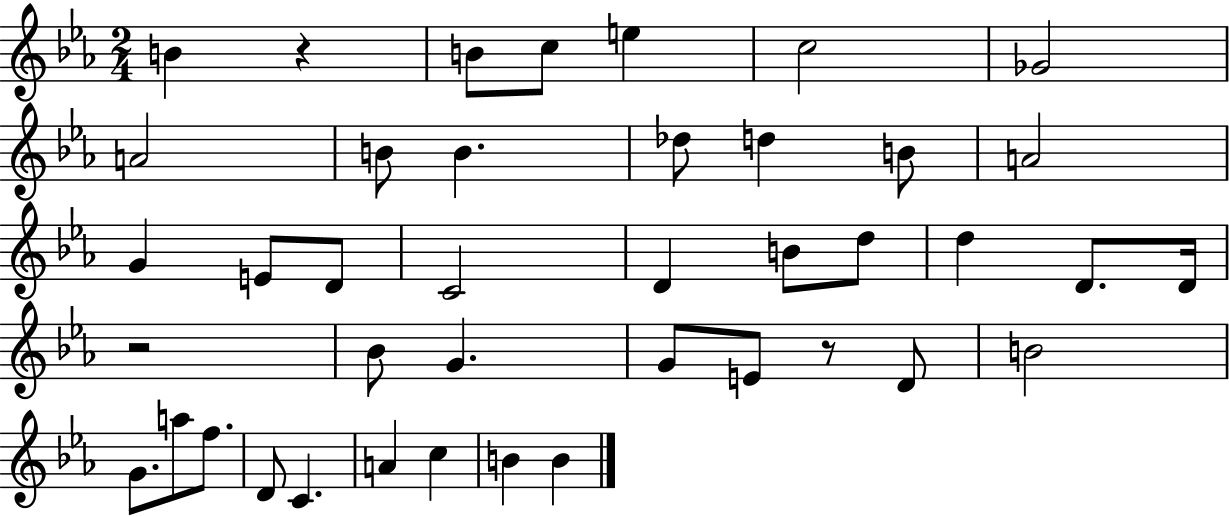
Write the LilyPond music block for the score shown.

{
  \clef treble
  \numericTimeSignature
  \time 2/4
  \key ees \major
  b'4 r4 | b'8 c''8 e''4 | c''2 | ges'2 | \break a'2 | b'8 b'4. | des''8 d''4 b'8 | a'2 | \break g'4 e'8 d'8 | c'2 | d'4 b'8 d''8 | d''4 d'8. d'16 | \break r2 | bes'8 g'4. | g'8 e'8 r8 d'8 | b'2 | \break g'8. a''8 f''8. | d'8 c'4. | a'4 c''4 | b'4 b'4 | \break \bar "|."
}